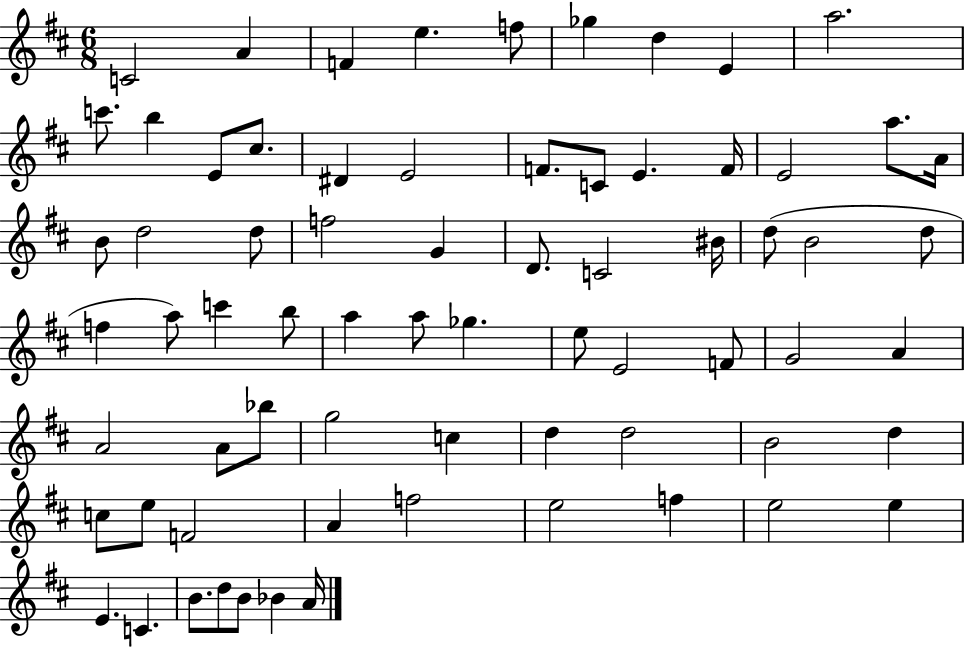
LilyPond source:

{
  \clef treble
  \numericTimeSignature
  \time 6/8
  \key d \major
  c'2 a'4 | f'4 e''4. f''8 | ges''4 d''4 e'4 | a''2. | \break c'''8. b''4 e'8 cis''8. | dis'4 e'2 | f'8. c'8 e'4. f'16 | e'2 a''8. a'16 | \break b'8 d''2 d''8 | f''2 g'4 | d'8. c'2 bis'16 | d''8( b'2 d''8 | \break f''4 a''8) c'''4 b''8 | a''4 a''8 ges''4. | e''8 e'2 f'8 | g'2 a'4 | \break a'2 a'8 bes''8 | g''2 c''4 | d''4 d''2 | b'2 d''4 | \break c''8 e''8 f'2 | a'4 f''2 | e''2 f''4 | e''2 e''4 | \break e'4. c'4. | b'8. d''8 b'8 bes'4 a'16 | \bar "|."
}